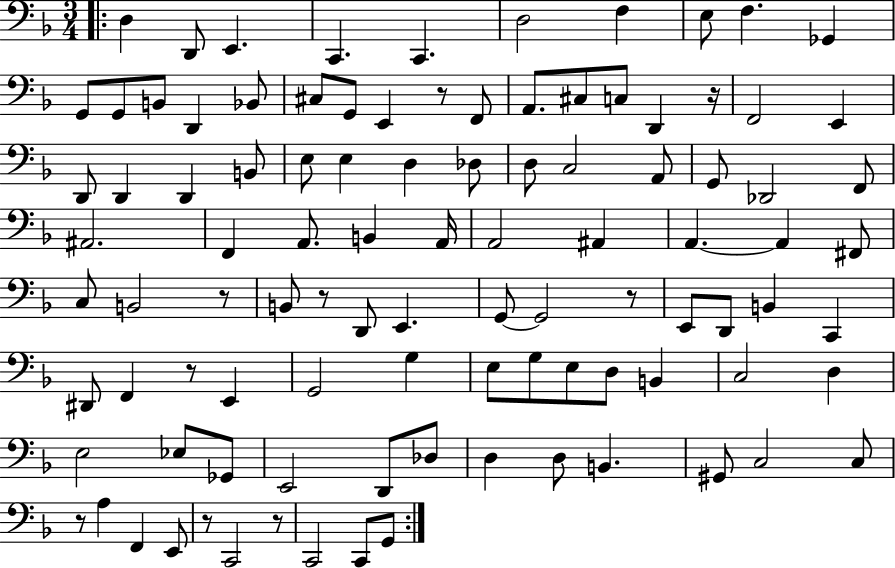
D3/q D2/e E2/q. C2/q. C2/q. D3/h F3/q E3/e F3/q. Gb2/q G2/e G2/e B2/e D2/q Bb2/e C#3/e G2/e E2/q R/e F2/e A2/e. C#3/e C3/e D2/q R/s F2/h E2/q D2/e D2/q D2/q B2/e E3/e E3/q D3/q Db3/e D3/e C3/h A2/e G2/e Db2/h F2/e A#2/h. F2/q A2/e. B2/q A2/s A2/h A#2/q A2/q. A2/q F#2/e C3/e B2/h R/e B2/e R/e D2/e E2/q. G2/e G2/h R/e E2/e D2/e B2/q C2/q D#2/e F2/q R/e E2/q G2/h G3/q E3/e G3/e E3/e D3/e B2/q C3/h D3/q E3/h Eb3/e Gb2/e E2/h D2/e Db3/e D3/q D3/e B2/q. G#2/e C3/h C3/e R/e A3/q F2/q E2/e R/e C2/h R/e C2/h C2/e G2/e